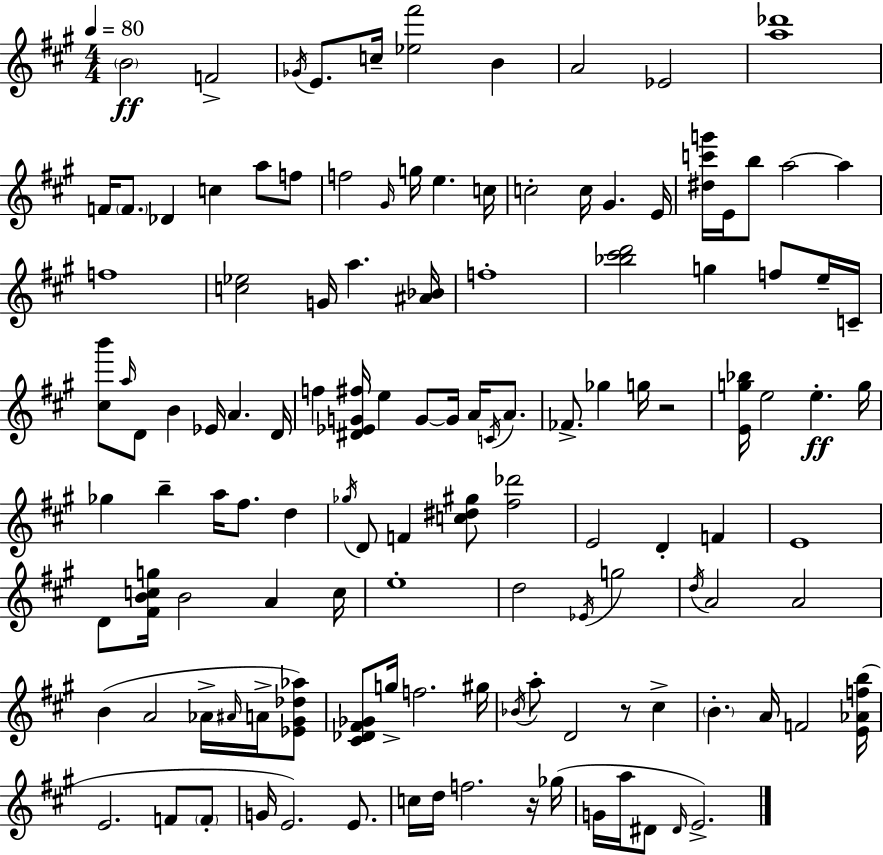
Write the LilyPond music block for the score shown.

{
  \clef treble
  \numericTimeSignature
  \time 4/4
  \key a \major
  \tempo 4 = 80
  \parenthesize b'2\ff f'2-> | \acciaccatura { ges'16 } e'8. c''16-- <ees'' fis'''>2 b'4 | a'2 ees'2 | <a'' des'''>1 | \break f'16 \parenthesize f'8. des'4 c''4 a''8 f''8 | f''2 \grace { gis'16 } g''16 e''4. c''16 | c''2-. c''16 gis'4. e'16 | <dis'' c''' g'''>16 e'16 b''8 a''2~ a''4 | \break f''1 | <c'' ees''>2 g'16 a''4. <ais' bes'>16 | f''1-. | <bes'' cis''' d'''>2 g''4 f''8 e''16-- c'16-- | \break <cis'' b'''>8 \grace { a''16 } d'8 b'4 ees'16 a'4. d'16 | f''4 <dis' ees' g' fis''>16 e''4 g'8~ g'16 a'16 \acciaccatura { c'16 } a'8. | fes'8.-> ges''4 g''16 r2 | <e' g'' bes''>16 e''2 e''4.-.\ff g''16 | \break ges''4 b''4-- a''16 fis''8. d''4 | \acciaccatura { ges''16 } d'8 f'4 <c'' dis'' gis''>8 <fis'' des'''>2 | e'2 d'4-. f'4 | e'1 | \break d'8 <fis' b' c'' g''>16 b'2 a'4 c''16 | e''1-. | d''2 \acciaccatura { ees'16 } g''2 | \acciaccatura { d''16 } a'2 a'2 | \break b'4( a'2 aes'16-> \grace { ais'16 } a'16-> <ees' gis' des'' aes''>8) | <cis' des' fis' ges'>8 g''16-> f''2. gis''16 | \acciaccatura { bes'16 } a''8-. d'2 r8 cis''4-> | \parenthesize b'4.-. a'16 f'2 <e' aes' f'' b''>16( | \break e'2. f'8 \parenthesize f'8-. | g'16 e'2.) e'8. | c''16 d''16 f''2. r16 ges''16( | g'16 a''16 dis'8 \grace { dis'16 } e'2.->) | \break \bar "|."
}